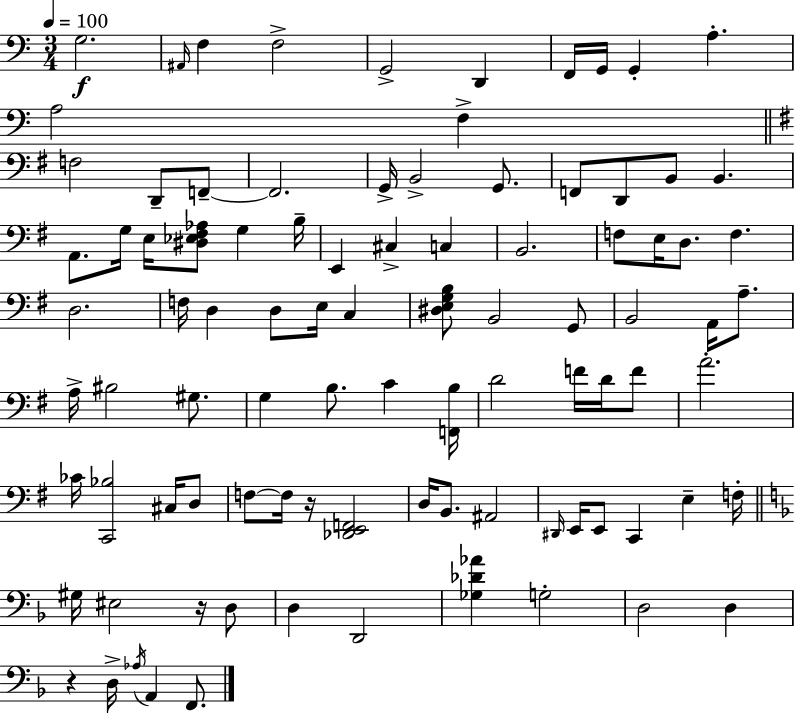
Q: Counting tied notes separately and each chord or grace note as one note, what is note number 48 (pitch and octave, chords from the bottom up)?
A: A2